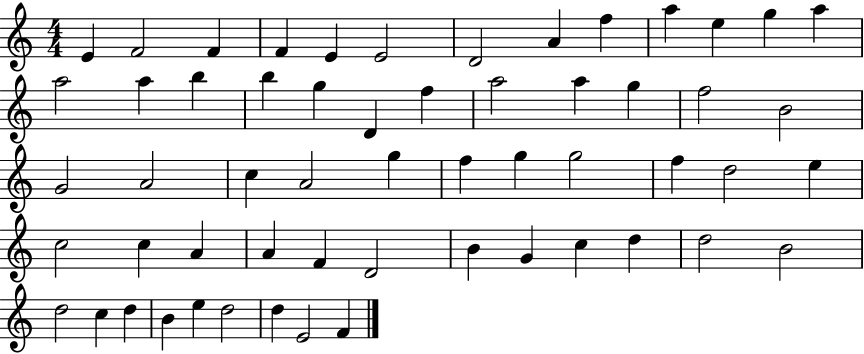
{
  \clef treble
  \numericTimeSignature
  \time 4/4
  \key c \major
  e'4 f'2 f'4 | f'4 e'4 e'2 | d'2 a'4 f''4 | a''4 e''4 g''4 a''4 | \break a''2 a''4 b''4 | b''4 g''4 d'4 f''4 | a''2 a''4 g''4 | f''2 b'2 | \break g'2 a'2 | c''4 a'2 g''4 | f''4 g''4 g''2 | f''4 d''2 e''4 | \break c''2 c''4 a'4 | a'4 f'4 d'2 | b'4 g'4 c''4 d''4 | d''2 b'2 | \break d''2 c''4 d''4 | b'4 e''4 d''2 | d''4 e'2 f'4 | \bar "|."
}